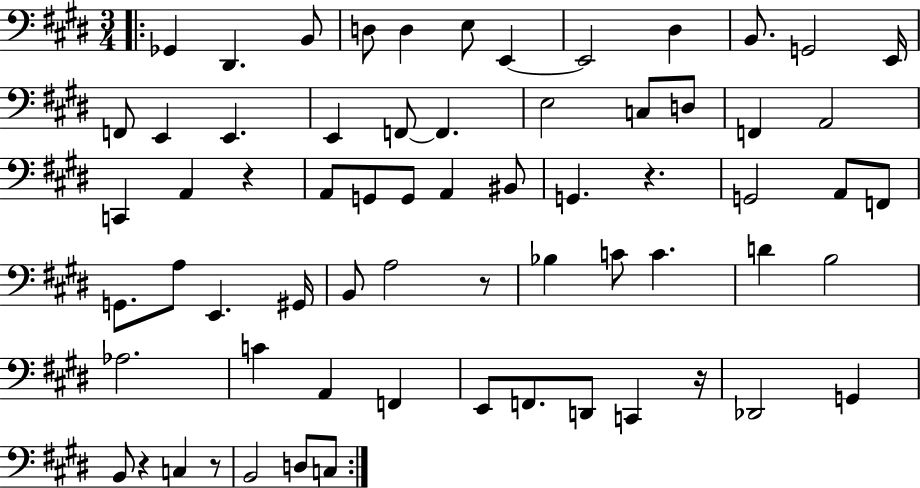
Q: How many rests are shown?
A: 6